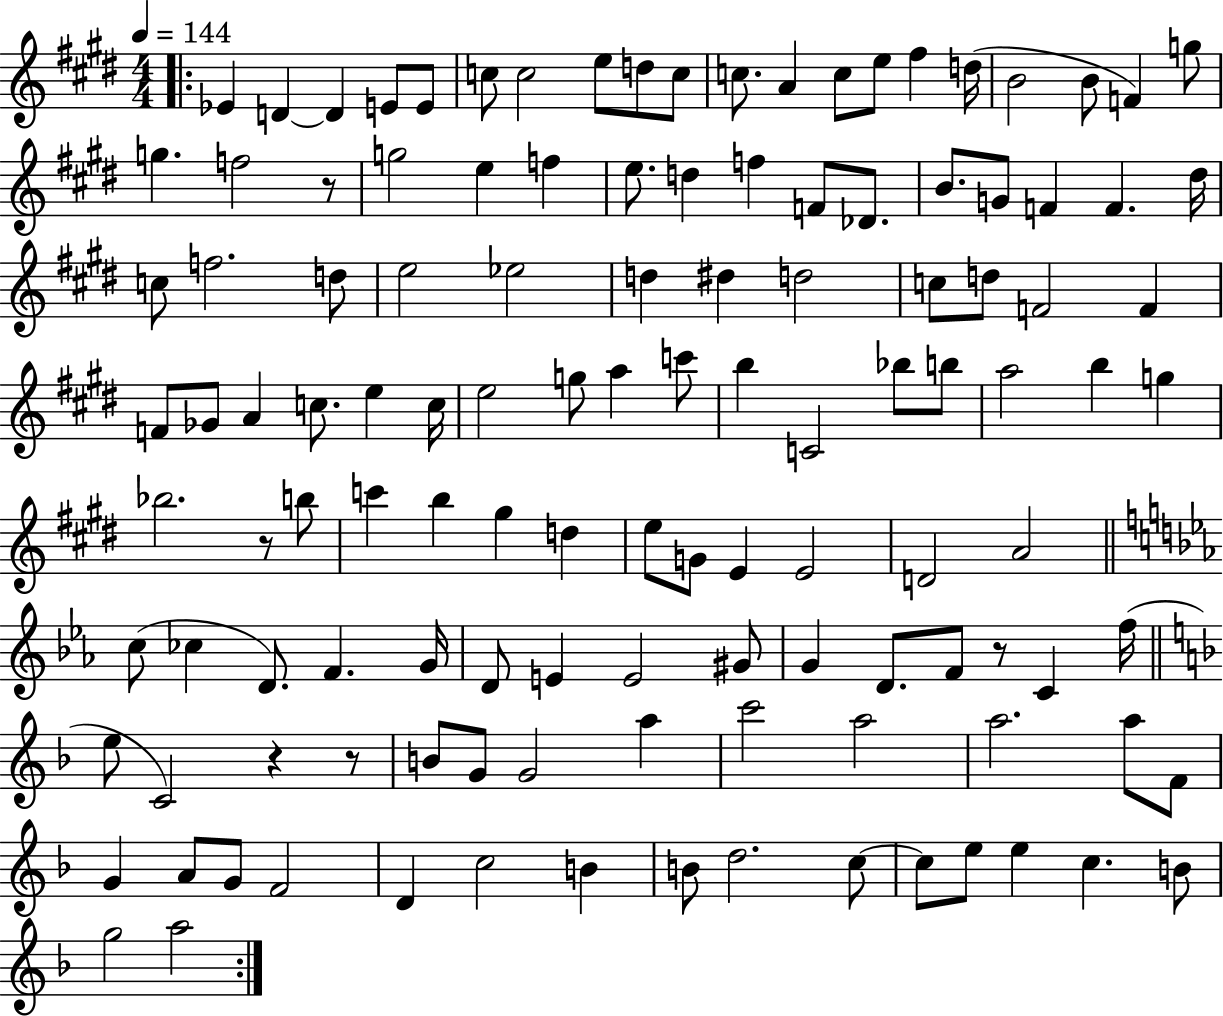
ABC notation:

X:1
T:
M:4/4
L:1/8
Q:1/4=144
K:E
|: _E2 =D2- =D2 =E =E | =c =c4 e =d =c | =c3/2 A2 =c e f2 (=d/2 | B4 B =F2) =g |
=g3 =f4 z | =g4 e2 =f2 | e3/2 =d2 =f2 =F _D3/2 | B3/2 =G =F2 =F3 d/2 |
=c =f6 =d | e4 _e4 | =d2 ^d2 =d4 | =c =d =F4 =F2 |
=F _G A2 =c3/2 e2 =c/2 | e4 =g a2 =c' | b2 =C4 _b =b | a4 b2 =g2 |
_b6 z =b | =c'2 b2 g2 =d2 | e =G E2 E4 | =D4 A4 ||
K:Eb
(c _c2 D3/2) F3 G/2 | D =E2 =E4 ^G | G2 D3/2 F z C2 (f/2 ||
K:Dm
e C4) z2 z | =B G G4 a2 | c'4 a4 | a6 a F |
G2 A G F4 | D2 c4 =B2 | =B d6 c- | c e e2 c3 =B |
g4 a4 :|